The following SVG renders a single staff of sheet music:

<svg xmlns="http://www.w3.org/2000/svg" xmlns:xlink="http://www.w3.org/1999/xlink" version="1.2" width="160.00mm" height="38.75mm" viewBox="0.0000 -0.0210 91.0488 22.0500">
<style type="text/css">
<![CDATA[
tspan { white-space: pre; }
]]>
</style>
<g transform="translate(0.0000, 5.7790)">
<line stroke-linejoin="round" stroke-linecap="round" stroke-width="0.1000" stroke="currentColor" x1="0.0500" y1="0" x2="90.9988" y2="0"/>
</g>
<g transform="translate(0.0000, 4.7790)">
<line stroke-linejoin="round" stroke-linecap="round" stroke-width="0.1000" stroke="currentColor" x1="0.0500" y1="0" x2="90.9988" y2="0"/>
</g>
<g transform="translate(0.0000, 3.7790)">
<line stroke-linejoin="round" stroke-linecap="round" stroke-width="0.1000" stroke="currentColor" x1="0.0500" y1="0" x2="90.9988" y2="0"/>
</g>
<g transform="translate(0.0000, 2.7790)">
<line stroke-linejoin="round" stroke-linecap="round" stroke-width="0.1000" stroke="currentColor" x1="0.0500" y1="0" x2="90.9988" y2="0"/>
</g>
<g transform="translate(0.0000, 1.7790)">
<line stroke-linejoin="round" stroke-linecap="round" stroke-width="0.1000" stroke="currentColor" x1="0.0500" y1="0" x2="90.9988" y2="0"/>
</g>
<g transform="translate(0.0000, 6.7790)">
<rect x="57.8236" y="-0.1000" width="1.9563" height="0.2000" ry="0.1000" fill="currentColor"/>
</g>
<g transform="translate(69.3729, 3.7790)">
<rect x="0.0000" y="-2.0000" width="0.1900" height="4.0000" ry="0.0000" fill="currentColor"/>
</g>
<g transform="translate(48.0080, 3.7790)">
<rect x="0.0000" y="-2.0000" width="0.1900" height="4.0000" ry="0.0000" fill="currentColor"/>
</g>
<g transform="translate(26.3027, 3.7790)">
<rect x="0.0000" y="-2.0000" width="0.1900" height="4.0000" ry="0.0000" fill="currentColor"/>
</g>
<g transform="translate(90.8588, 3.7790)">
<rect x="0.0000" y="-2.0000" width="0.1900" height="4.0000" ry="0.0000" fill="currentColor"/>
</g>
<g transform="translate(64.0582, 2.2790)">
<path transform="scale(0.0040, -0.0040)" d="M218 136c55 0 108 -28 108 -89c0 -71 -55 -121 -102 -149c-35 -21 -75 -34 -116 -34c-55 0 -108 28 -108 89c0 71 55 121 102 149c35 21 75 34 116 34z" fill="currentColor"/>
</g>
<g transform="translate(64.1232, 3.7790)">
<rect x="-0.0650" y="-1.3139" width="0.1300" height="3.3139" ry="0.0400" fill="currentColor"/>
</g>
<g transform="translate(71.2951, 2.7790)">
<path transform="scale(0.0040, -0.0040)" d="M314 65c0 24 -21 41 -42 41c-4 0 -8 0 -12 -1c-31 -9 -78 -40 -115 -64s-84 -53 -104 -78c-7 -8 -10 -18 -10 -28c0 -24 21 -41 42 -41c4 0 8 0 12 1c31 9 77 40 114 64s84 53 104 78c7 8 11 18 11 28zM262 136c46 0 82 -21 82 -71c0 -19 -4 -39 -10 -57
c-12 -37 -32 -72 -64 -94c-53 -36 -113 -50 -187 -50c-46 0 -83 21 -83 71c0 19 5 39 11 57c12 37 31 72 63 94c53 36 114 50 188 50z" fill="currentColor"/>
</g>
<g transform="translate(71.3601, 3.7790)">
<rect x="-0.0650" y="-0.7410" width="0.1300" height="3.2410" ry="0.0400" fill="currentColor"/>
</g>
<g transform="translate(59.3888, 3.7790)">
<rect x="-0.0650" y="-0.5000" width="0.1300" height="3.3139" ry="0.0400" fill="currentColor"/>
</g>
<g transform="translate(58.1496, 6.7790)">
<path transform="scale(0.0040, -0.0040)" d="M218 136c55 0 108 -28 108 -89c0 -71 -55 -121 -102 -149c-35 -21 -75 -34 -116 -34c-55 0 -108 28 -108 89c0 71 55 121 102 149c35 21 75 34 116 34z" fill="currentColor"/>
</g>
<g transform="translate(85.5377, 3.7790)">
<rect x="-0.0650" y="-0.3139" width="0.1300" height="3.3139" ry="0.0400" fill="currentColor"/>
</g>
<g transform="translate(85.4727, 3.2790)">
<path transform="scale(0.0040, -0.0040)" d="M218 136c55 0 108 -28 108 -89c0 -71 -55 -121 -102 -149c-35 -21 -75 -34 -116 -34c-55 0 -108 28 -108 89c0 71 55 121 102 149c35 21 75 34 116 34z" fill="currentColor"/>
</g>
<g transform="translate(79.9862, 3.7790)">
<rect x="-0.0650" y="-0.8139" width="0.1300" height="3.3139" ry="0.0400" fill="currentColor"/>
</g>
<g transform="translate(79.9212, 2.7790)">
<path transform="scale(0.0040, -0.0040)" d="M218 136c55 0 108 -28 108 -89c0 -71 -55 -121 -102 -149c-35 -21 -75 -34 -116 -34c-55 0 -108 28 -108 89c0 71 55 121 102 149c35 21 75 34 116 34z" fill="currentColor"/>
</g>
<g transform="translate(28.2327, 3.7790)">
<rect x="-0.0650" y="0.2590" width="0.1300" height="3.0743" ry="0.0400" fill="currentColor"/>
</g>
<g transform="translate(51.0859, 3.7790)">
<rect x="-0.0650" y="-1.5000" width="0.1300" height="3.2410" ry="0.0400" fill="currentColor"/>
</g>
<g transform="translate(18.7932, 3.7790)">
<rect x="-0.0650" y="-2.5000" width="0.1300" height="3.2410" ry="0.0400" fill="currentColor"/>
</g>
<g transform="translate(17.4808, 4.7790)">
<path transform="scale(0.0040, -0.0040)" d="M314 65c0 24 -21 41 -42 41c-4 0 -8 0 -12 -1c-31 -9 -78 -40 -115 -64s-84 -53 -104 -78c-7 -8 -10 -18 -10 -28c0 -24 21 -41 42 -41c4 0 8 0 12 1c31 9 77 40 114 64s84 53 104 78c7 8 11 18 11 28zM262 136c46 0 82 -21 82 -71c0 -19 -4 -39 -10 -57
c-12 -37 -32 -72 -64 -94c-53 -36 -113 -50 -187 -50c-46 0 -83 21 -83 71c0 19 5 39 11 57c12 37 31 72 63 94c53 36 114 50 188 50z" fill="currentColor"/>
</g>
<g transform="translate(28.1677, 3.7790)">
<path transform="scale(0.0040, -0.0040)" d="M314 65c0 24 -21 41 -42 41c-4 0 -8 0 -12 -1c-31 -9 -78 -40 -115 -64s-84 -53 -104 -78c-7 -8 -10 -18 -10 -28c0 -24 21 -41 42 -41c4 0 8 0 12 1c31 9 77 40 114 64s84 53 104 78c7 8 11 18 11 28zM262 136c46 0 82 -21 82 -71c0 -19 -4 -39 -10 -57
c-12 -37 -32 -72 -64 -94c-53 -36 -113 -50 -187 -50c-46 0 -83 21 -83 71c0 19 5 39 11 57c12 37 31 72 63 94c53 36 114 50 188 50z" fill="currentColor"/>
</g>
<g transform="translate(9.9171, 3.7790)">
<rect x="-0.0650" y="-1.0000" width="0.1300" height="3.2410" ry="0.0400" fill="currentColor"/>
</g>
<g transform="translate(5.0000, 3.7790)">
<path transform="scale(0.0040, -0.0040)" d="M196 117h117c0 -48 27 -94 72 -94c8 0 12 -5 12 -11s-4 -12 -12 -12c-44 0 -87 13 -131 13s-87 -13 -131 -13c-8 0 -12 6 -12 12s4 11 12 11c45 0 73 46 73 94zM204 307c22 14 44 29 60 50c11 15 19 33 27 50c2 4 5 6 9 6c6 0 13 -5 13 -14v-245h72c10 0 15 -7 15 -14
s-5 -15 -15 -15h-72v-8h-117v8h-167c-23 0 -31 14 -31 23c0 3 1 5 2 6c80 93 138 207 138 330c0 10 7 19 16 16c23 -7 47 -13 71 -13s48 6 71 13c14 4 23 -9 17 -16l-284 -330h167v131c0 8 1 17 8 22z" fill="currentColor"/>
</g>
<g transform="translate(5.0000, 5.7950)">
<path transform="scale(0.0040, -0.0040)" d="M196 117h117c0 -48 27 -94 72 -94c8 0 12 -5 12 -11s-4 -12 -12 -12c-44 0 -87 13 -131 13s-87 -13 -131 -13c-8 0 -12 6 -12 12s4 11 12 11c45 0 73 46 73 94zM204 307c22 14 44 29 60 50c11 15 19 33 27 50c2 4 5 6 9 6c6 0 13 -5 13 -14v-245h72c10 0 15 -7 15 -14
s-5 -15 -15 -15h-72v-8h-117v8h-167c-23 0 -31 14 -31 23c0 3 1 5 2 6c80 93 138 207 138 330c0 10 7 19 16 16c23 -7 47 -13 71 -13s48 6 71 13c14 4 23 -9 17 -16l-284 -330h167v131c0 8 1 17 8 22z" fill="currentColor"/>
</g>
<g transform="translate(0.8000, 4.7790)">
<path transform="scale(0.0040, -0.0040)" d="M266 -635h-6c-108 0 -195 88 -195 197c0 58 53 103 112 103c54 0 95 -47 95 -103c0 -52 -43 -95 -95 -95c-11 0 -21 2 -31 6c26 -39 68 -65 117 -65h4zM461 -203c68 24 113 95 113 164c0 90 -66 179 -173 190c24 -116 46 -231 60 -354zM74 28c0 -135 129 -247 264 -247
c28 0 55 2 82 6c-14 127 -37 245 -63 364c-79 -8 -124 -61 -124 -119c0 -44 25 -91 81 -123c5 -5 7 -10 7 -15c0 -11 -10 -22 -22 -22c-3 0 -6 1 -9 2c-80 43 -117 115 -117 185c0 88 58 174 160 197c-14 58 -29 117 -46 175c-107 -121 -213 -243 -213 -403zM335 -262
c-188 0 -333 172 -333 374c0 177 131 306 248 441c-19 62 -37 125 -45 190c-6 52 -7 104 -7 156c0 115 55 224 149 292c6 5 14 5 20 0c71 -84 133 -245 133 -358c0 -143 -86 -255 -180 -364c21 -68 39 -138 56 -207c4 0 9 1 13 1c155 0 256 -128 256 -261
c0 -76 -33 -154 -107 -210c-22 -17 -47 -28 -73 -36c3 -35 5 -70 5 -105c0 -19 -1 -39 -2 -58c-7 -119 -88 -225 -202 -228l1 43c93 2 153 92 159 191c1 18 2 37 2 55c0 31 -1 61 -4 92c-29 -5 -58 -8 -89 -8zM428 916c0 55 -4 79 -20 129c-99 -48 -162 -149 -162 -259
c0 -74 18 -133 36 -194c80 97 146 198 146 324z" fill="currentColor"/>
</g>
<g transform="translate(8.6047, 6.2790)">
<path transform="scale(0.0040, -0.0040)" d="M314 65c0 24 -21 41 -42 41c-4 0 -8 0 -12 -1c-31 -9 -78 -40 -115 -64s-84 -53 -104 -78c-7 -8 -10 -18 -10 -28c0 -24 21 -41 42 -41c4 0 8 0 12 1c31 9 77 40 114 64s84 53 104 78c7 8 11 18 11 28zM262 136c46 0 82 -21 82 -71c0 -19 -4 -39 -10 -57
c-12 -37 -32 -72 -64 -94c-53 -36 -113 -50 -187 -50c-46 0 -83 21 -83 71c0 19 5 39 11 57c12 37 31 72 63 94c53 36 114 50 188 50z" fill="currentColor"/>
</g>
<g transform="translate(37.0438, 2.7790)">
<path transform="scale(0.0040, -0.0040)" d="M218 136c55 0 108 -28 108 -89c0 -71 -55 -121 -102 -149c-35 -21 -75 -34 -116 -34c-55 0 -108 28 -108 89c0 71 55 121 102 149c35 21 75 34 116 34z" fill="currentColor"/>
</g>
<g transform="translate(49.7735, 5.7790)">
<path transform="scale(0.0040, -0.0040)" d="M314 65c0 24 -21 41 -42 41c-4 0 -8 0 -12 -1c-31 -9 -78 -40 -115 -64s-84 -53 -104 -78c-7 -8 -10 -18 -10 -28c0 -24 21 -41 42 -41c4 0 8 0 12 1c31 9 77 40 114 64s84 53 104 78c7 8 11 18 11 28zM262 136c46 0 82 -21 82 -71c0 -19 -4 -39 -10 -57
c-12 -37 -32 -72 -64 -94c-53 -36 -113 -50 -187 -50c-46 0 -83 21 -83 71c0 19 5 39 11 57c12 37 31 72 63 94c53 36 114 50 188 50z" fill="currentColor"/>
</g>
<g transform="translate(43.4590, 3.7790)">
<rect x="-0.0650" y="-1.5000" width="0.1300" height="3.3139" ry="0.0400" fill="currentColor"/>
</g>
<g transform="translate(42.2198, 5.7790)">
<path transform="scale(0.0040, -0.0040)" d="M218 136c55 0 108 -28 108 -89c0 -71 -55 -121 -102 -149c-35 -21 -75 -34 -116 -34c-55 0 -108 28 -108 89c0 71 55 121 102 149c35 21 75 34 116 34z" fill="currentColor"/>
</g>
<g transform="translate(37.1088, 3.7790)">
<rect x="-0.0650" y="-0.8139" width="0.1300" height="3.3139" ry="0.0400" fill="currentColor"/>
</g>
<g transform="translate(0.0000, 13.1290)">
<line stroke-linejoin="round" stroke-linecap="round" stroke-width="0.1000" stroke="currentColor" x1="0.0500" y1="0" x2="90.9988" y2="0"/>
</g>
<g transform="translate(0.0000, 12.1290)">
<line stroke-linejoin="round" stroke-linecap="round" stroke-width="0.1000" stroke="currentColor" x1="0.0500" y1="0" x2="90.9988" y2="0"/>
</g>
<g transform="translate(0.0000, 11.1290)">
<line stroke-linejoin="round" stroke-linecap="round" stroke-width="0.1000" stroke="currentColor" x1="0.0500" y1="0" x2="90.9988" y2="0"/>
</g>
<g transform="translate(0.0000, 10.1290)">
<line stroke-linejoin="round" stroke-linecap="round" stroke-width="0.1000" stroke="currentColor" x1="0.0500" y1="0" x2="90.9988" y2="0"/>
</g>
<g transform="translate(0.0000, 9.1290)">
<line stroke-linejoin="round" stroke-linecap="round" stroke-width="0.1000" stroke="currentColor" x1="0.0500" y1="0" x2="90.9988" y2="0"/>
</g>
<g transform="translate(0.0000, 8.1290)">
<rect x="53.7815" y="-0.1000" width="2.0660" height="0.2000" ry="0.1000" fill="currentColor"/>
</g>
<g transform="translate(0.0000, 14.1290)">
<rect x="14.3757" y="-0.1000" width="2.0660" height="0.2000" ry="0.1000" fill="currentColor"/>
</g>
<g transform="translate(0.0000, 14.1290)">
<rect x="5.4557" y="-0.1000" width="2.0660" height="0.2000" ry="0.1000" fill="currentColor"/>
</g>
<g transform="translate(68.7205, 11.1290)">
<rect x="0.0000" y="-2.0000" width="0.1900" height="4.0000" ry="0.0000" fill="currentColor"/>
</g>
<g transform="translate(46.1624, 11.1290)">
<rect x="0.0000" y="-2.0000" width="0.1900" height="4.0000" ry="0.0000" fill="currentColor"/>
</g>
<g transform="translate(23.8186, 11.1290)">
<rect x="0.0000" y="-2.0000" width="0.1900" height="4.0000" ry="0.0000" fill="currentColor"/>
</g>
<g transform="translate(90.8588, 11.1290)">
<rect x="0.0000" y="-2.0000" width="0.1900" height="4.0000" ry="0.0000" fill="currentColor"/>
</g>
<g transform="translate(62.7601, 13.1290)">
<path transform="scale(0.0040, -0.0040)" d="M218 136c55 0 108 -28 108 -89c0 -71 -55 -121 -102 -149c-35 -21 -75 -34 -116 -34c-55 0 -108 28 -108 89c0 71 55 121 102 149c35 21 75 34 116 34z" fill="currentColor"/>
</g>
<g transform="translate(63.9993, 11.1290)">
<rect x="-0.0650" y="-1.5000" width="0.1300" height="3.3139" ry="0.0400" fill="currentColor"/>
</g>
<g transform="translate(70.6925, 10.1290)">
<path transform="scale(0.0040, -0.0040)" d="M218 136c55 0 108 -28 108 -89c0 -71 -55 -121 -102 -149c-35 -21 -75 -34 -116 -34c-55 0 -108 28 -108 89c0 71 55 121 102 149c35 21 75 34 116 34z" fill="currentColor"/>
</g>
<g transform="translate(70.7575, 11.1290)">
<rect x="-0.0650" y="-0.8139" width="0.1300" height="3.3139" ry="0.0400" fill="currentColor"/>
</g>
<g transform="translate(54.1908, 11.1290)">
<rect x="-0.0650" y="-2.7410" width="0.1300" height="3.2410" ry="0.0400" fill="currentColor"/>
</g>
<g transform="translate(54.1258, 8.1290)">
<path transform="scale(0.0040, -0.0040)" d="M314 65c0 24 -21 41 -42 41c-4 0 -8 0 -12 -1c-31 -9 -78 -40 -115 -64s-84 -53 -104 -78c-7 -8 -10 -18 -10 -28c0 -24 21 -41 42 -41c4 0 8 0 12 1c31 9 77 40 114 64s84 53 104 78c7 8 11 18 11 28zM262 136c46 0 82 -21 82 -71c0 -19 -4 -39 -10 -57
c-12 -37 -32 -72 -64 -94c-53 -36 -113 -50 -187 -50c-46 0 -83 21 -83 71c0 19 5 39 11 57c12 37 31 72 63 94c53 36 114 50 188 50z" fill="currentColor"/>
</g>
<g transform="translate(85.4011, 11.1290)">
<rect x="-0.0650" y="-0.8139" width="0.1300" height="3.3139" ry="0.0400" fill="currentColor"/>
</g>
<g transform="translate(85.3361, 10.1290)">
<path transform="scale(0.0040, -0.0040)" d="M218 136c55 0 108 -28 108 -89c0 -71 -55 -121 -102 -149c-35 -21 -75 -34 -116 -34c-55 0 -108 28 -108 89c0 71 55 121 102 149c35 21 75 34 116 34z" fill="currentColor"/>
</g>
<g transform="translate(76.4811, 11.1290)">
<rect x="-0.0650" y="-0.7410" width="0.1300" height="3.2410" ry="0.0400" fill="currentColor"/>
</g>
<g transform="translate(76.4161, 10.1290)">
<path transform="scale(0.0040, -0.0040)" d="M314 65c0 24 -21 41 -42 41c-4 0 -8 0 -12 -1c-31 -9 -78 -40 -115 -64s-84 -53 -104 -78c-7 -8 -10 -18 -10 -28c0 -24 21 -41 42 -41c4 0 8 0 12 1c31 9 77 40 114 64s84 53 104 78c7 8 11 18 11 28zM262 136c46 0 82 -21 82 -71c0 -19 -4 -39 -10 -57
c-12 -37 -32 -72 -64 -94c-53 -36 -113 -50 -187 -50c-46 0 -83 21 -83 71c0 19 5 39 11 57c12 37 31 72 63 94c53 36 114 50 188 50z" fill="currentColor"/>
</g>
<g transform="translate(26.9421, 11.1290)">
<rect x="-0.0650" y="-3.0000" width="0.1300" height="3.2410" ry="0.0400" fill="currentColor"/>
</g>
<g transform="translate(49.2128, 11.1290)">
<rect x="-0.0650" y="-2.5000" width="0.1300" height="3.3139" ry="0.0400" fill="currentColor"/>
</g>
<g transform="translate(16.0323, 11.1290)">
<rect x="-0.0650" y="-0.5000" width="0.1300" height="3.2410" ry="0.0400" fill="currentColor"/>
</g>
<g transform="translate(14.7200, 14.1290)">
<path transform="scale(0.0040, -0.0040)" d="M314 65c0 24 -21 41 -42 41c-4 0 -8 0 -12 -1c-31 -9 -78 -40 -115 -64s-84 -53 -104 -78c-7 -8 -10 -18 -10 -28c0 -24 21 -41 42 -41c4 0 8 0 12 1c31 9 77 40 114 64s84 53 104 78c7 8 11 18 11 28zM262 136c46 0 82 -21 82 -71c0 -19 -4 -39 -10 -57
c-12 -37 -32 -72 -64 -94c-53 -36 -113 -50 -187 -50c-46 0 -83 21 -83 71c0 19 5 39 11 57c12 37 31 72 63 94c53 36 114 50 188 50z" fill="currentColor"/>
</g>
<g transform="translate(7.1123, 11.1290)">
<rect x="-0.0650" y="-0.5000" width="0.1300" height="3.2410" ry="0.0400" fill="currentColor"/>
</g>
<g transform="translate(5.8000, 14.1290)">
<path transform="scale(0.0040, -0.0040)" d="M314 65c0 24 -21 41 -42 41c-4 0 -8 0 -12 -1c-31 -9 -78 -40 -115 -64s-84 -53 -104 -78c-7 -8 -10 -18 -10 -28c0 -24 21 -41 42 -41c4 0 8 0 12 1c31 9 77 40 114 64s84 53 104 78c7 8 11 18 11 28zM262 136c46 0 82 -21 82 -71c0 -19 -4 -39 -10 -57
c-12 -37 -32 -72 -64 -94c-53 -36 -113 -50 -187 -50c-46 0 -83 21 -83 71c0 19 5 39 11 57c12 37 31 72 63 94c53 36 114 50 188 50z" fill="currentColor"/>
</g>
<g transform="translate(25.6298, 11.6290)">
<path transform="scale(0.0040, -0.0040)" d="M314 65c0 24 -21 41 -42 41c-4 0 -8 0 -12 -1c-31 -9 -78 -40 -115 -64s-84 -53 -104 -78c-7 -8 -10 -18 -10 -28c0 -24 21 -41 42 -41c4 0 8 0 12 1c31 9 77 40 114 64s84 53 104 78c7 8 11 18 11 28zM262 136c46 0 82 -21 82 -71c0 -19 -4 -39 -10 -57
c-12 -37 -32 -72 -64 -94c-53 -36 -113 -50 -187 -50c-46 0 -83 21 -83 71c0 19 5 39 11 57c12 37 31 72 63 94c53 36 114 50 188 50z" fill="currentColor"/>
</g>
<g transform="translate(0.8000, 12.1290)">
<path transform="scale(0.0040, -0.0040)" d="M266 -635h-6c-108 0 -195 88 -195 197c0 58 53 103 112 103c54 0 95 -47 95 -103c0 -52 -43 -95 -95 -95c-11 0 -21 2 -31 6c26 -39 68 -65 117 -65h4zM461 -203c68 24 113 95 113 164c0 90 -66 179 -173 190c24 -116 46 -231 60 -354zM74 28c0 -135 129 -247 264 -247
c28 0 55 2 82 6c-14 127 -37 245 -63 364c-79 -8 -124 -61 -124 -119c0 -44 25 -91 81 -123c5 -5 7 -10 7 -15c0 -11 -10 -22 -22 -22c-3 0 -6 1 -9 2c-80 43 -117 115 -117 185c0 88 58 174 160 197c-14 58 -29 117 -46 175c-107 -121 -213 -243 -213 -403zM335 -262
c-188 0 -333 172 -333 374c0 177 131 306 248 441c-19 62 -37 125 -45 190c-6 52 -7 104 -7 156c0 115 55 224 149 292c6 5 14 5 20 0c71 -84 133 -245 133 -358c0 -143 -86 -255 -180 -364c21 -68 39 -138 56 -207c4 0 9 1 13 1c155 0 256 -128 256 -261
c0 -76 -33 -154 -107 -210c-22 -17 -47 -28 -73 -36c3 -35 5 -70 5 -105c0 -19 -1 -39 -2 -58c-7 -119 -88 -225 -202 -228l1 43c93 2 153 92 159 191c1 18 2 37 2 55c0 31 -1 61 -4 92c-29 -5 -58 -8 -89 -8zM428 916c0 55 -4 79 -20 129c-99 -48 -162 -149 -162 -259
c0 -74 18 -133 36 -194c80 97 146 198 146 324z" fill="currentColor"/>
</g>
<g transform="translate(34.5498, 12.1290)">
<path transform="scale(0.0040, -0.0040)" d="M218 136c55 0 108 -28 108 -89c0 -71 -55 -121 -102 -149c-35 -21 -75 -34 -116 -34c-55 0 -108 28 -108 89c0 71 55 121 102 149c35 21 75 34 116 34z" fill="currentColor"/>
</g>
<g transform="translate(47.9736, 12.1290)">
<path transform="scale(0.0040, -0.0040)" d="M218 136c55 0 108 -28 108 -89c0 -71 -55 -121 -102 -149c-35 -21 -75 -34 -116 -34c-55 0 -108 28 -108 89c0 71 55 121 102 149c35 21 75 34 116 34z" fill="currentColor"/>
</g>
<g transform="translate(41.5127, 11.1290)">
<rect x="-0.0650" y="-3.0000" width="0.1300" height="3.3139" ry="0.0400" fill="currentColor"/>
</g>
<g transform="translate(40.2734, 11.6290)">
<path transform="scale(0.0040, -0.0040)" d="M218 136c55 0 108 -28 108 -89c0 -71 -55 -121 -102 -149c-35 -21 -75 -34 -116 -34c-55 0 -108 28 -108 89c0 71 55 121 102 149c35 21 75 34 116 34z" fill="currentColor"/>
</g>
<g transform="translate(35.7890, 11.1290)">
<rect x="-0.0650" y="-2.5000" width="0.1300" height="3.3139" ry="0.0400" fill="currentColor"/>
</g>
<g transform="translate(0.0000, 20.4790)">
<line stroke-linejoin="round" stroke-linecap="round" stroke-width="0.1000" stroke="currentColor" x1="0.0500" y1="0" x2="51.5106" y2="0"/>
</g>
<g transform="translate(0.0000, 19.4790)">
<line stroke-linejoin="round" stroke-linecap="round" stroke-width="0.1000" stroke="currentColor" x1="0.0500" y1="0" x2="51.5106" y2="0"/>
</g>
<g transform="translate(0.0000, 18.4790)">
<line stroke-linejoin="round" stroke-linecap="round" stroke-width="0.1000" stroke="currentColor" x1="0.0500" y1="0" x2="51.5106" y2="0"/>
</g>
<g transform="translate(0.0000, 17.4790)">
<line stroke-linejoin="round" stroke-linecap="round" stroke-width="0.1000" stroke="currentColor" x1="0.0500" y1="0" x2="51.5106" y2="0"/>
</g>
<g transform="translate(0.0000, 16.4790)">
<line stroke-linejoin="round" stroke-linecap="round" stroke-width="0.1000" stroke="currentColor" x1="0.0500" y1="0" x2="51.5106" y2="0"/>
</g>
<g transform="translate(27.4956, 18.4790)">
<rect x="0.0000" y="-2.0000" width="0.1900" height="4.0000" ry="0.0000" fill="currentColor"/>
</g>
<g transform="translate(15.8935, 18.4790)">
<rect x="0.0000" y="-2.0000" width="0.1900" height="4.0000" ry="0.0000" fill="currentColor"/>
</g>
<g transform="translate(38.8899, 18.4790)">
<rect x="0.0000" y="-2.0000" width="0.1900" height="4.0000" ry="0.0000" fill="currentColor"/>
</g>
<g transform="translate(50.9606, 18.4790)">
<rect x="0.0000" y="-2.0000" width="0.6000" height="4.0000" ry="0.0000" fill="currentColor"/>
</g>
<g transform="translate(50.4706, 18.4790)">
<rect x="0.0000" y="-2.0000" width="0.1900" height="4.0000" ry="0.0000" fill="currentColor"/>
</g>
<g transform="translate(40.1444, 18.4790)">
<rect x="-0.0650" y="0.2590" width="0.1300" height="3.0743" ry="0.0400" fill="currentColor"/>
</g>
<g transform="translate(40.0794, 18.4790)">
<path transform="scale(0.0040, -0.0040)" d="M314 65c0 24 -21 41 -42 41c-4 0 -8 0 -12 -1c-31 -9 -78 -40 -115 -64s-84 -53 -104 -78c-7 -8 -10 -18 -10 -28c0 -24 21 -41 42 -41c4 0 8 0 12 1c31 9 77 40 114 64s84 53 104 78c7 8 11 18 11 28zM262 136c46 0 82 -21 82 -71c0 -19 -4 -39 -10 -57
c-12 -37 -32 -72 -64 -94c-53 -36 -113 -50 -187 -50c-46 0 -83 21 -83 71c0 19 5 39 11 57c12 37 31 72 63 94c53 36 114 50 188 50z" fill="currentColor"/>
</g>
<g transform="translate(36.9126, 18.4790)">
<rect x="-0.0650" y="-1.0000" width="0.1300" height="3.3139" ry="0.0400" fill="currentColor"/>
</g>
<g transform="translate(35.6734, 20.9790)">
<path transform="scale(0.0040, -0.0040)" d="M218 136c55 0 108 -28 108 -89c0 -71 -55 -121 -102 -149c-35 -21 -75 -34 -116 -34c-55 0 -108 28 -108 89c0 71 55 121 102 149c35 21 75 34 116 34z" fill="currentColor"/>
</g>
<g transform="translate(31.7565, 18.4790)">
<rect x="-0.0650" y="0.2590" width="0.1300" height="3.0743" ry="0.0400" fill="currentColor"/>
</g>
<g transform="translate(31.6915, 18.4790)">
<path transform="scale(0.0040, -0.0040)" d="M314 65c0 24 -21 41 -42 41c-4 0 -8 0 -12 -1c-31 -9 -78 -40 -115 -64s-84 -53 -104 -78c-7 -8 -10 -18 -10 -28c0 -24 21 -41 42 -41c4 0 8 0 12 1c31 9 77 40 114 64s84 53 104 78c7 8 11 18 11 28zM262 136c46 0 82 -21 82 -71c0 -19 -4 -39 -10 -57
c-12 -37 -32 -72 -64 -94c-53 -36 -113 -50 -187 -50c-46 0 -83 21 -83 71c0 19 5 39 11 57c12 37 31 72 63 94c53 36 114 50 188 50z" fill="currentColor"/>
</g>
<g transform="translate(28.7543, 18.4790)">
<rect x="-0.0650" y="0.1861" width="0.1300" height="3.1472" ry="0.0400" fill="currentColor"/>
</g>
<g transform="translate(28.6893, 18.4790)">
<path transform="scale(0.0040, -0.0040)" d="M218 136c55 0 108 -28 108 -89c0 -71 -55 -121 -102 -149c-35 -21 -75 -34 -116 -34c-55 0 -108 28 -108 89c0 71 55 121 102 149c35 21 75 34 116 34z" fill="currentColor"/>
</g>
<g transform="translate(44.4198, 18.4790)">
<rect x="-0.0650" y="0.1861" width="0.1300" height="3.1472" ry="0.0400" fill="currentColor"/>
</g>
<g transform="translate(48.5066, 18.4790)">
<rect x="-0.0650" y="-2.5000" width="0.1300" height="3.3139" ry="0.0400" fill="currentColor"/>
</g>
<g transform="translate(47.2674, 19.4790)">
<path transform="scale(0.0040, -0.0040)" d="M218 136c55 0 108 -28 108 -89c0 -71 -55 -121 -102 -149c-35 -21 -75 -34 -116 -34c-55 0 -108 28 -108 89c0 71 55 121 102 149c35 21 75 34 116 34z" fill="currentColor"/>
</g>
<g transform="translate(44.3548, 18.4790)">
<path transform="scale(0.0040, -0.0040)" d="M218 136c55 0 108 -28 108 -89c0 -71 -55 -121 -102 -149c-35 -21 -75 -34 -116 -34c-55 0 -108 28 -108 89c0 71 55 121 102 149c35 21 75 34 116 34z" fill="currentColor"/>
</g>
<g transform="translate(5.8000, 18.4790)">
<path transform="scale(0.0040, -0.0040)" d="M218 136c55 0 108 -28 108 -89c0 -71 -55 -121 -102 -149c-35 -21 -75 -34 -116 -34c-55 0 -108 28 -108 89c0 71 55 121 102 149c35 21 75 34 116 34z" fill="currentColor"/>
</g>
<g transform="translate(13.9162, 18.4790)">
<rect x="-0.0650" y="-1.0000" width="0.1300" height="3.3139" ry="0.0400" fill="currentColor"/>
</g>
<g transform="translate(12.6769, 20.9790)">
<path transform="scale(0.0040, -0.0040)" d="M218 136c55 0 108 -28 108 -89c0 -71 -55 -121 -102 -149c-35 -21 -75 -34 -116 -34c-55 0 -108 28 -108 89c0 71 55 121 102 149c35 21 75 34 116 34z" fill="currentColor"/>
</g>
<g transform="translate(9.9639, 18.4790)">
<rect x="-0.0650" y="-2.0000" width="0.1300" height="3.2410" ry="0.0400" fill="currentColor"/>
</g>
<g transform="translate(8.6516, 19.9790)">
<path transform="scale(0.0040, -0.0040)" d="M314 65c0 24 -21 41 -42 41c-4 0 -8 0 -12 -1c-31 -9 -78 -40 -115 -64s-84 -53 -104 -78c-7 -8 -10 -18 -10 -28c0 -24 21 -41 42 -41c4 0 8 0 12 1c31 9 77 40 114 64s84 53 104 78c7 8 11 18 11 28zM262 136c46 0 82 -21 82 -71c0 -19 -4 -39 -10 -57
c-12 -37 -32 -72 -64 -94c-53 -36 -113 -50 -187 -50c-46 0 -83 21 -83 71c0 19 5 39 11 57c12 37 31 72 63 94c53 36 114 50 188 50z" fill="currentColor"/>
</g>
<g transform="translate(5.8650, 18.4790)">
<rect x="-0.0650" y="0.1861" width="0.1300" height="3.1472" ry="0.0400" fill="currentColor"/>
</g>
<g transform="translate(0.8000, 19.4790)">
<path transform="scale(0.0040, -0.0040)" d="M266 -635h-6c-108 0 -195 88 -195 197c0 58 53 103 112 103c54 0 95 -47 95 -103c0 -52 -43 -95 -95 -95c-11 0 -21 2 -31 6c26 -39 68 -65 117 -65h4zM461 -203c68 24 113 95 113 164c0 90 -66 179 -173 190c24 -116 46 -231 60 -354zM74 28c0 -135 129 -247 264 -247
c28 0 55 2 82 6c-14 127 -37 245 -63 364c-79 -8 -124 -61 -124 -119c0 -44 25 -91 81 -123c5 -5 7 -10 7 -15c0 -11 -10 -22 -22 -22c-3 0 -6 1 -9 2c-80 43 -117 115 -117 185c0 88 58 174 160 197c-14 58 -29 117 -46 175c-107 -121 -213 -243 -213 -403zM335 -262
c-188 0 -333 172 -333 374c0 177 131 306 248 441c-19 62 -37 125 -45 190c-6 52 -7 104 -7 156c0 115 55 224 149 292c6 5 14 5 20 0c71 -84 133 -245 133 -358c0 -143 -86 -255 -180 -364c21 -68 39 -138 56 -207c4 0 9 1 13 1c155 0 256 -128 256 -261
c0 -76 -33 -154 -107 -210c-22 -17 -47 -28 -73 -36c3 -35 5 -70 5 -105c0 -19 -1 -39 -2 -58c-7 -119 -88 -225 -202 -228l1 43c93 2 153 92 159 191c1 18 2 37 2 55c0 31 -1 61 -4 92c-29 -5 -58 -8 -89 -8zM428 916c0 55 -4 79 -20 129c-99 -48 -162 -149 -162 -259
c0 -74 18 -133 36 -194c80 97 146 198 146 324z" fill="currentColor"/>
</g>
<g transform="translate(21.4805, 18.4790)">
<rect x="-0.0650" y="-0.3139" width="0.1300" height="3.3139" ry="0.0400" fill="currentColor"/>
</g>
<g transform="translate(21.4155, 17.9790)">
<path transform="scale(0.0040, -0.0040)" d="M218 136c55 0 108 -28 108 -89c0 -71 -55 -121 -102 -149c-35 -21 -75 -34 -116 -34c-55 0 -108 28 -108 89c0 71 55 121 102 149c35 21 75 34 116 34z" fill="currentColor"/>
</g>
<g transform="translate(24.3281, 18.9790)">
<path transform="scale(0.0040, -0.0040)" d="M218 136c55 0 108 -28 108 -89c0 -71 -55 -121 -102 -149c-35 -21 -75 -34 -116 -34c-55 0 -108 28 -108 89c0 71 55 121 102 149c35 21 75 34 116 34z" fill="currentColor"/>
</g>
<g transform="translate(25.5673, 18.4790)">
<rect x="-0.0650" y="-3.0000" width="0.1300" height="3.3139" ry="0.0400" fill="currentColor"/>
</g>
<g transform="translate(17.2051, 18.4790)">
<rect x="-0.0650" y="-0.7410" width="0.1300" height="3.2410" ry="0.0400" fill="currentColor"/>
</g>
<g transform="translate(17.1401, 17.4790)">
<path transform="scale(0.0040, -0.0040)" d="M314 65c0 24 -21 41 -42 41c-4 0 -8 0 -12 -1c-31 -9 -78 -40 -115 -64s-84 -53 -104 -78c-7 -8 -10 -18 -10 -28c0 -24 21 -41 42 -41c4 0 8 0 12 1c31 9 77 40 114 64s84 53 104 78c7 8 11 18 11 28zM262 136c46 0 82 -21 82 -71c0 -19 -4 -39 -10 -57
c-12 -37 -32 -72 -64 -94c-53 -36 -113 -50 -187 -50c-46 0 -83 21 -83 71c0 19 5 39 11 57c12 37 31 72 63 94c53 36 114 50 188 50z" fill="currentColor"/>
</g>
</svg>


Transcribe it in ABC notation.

X:1
T:
M:4/4
L:1/8
K:C
D4 G4 | B4 d2 E2 | E4 C2 e2 | d4 d2 c2 |
C4 C4 | A4 G2 A2 | G2 a4 E2 | d2 d4 d2 |
B2 F4 D2 | d4 c2 A2 | B2 B4 D2 | B4 B2 G2 |]